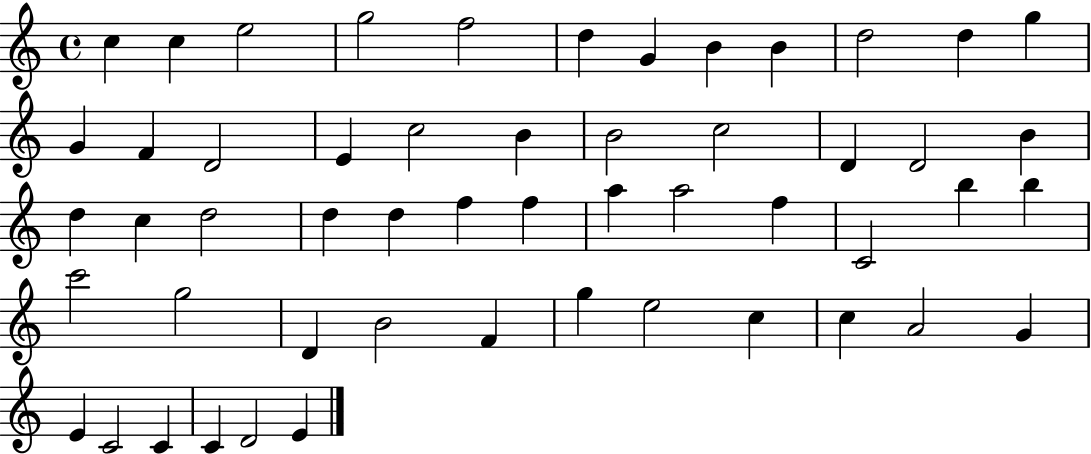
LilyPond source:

{
  \clef treble
  \time 4/4
  \defaultTimeSignature
  \key c \major
  c''4 c''4 e''2 | g''2 f''2 | d''4 g'4 b'4 b'4 | d''2 d''4 g''4 | \break g'4 f'4 d'2 | e'4 c''2 b'4 | b'2 c''2 | d'4 d'2 b'4 | \break d''4 c''4 d''2 | d''4 d''4 f''4 f''4 | a''4 a''2 f''4 | c'2 b''4 b''4 | \break c'''2 g''2 | d'4 b'2 f'4 | g''4 e''2 c''4 | c''4 a'2 g'4 | \break e'4 c'2 c'4 | c'4 d'2 e'4 | \bar "|."
}